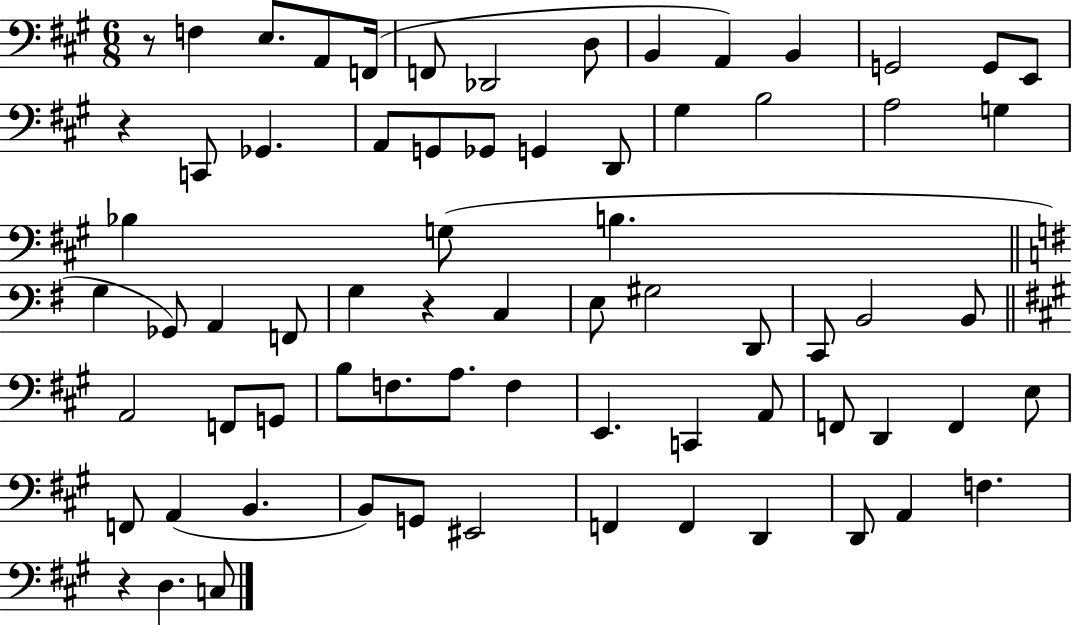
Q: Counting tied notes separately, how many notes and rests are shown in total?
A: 71